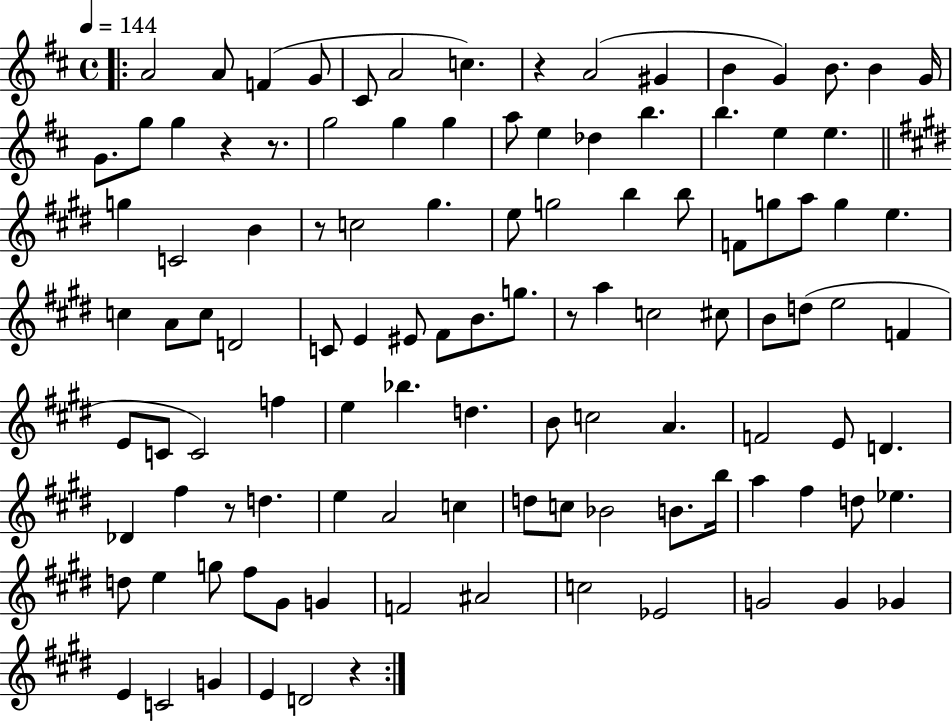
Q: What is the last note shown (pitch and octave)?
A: D4